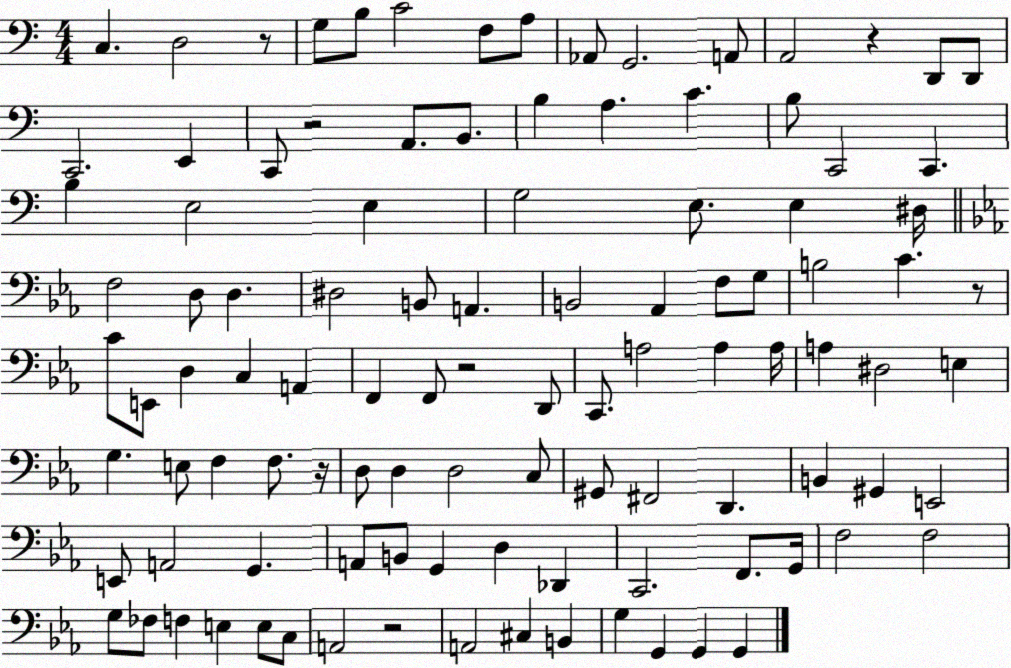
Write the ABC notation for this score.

X:1
T:
M:4/4
L:1/8
K:C clef=bass
C,3 D,4 z | G, B, C4 F, A, | _A,, G,,6 =A,, | A,,4 z2 D,, D,, |
C,,6 E,,2 | C,, z4 A,,3/2 B,,3/2 | B,2 A,3 C3 | B, C,,4 C,,3 |
B,2 E,4 E,2 | G,4 E,3/2 E,2 ^D,/2 ||
K:Cm clef=bass
F,4 D, D,3 | ^D,4 =B,, =A,,3 | =B,,4 A,,2 F, G, | =B,4 C3 z |
C =E,, D,2 C,2 =A,,2 | F,,2 F,, z4 D,, | C,,3/2 =A,4 =A,2 =A,/2 | =A,2 ^D,4 =E,2 |
G,3 =E, F,2 F,3/2 z/2 | D, D,2 D,4 C, | ^G,, ^F,,4 D,,3 | =B,,2 ^G,,2 =E,,4 |
=E,, =A,,4 G,,3 | =A,, =B,, G,,2 D,2 _D,,2 | C,,6 F,,3/2 G,,/2 | F,4 F,4 |
G, _F, =F,2 =E,2 =E, C, | =A,,4 z4 | =A,,4 ^C,2 =B,,2 | G,2 G,,2 G,,2 G,,2 |]